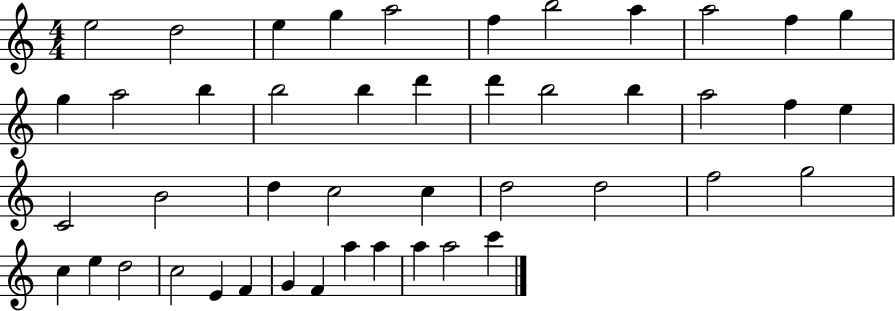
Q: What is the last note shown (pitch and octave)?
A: C6